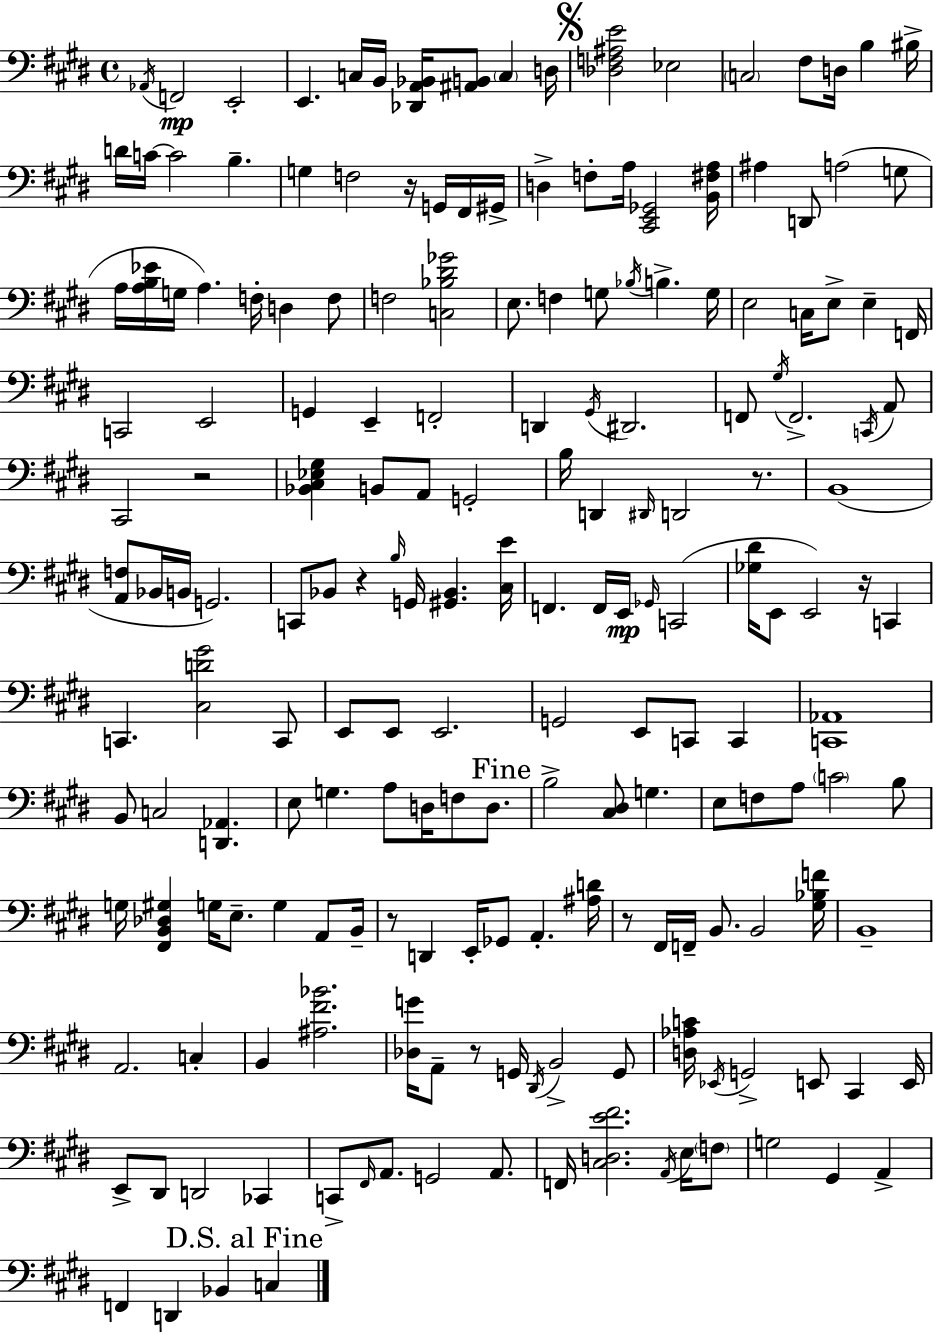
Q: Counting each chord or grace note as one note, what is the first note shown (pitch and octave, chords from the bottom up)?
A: Ab2